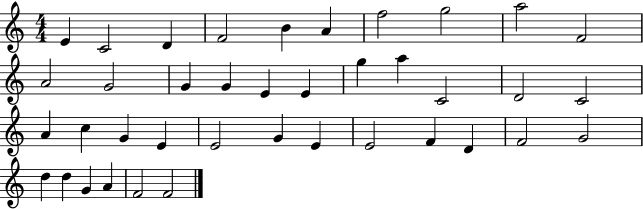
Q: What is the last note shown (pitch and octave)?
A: F4